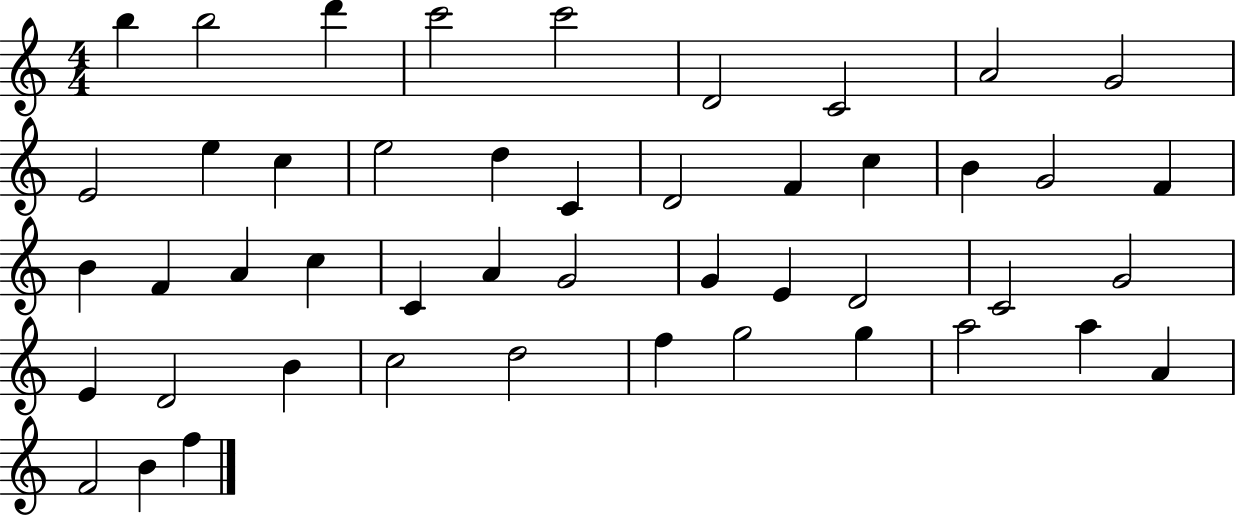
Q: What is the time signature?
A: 4/4